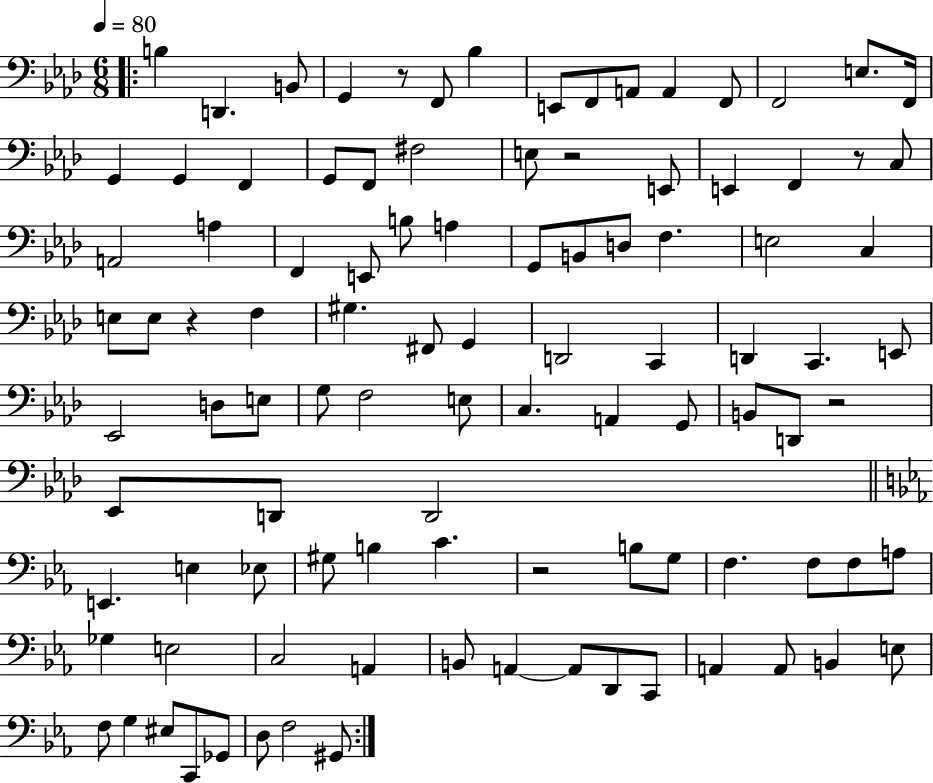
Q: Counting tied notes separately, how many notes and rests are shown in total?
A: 101